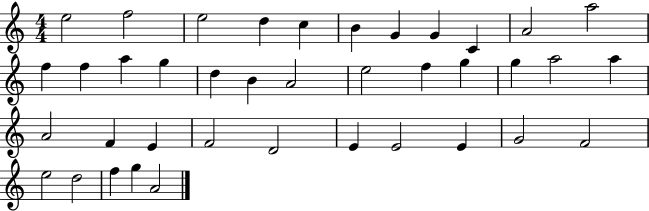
E5/h F5/h E5/h D5/q C5/q B4/q G4/q G4/q C4/q A4/h A5/h F5/q F5/q A5/q G5/q D5/q B4/q A4/h E5/h F5/q G5/q G5/q A5/h A5/q A4/h F4/q E4/q F4/h D4/h E4/q E4/h E4/q G4/h F4/h E5/h D5/h F5/q G5/q A4/h